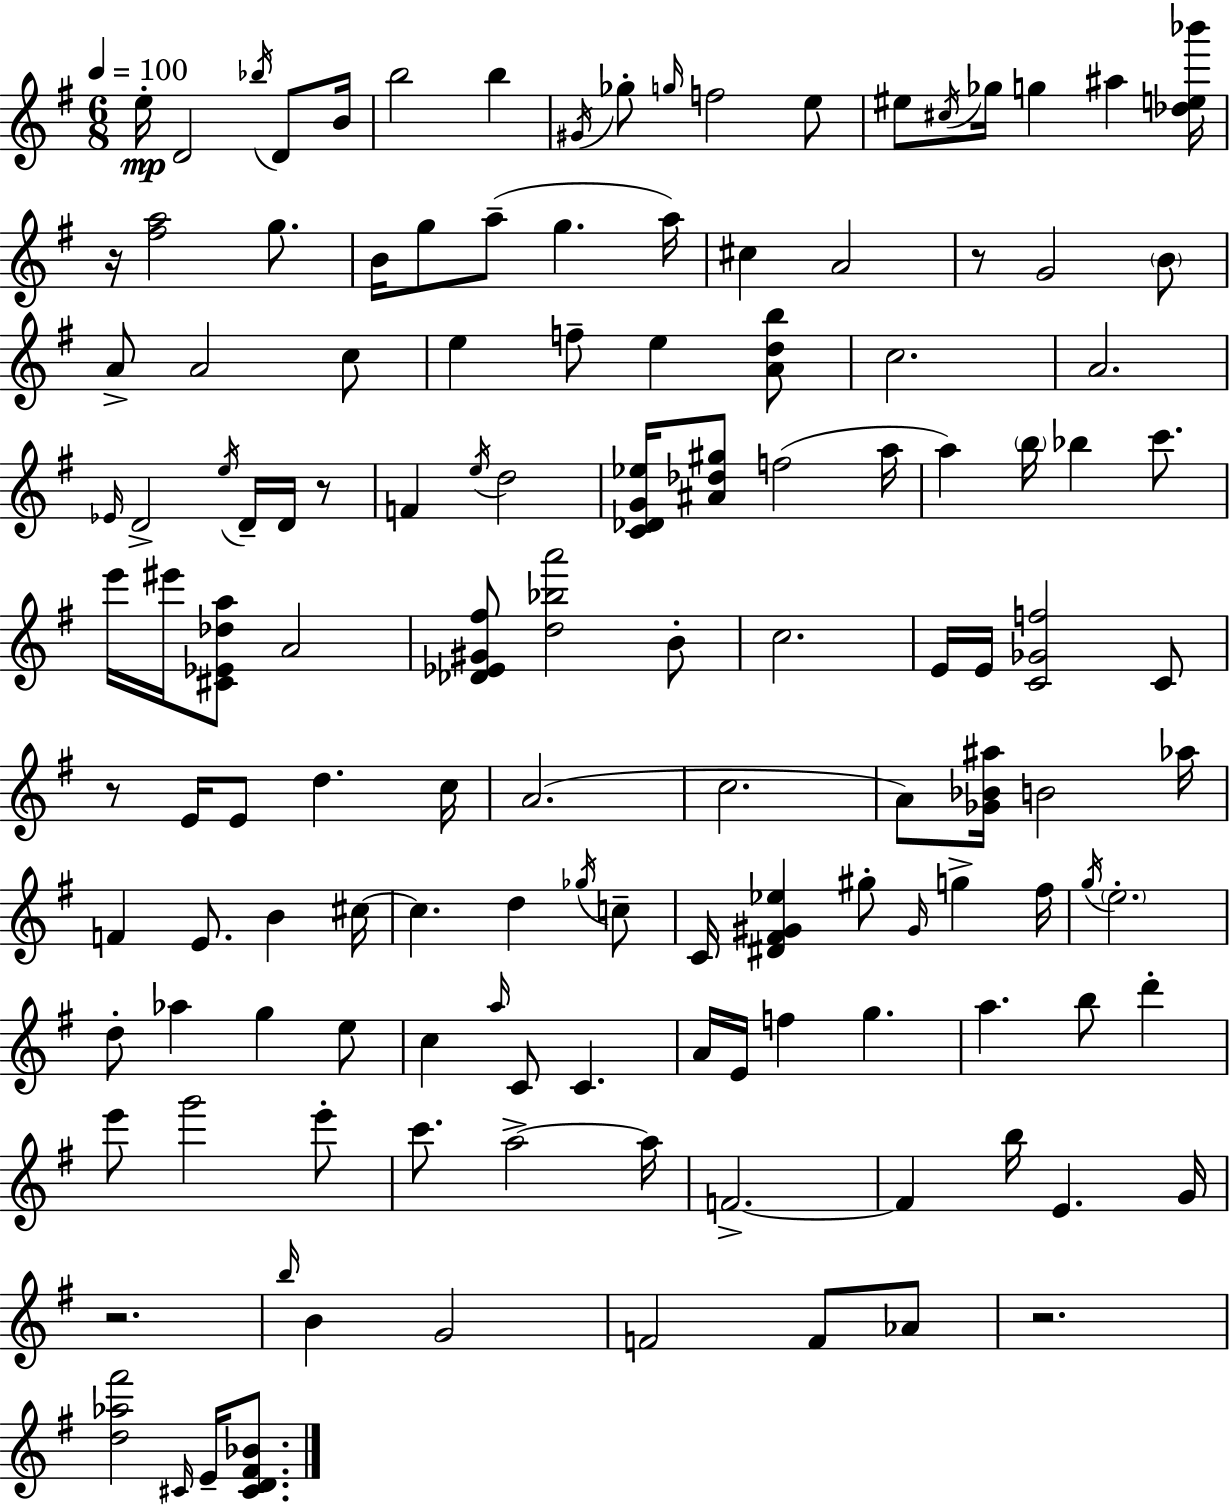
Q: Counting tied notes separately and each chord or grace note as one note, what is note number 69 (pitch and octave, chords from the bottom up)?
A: D5